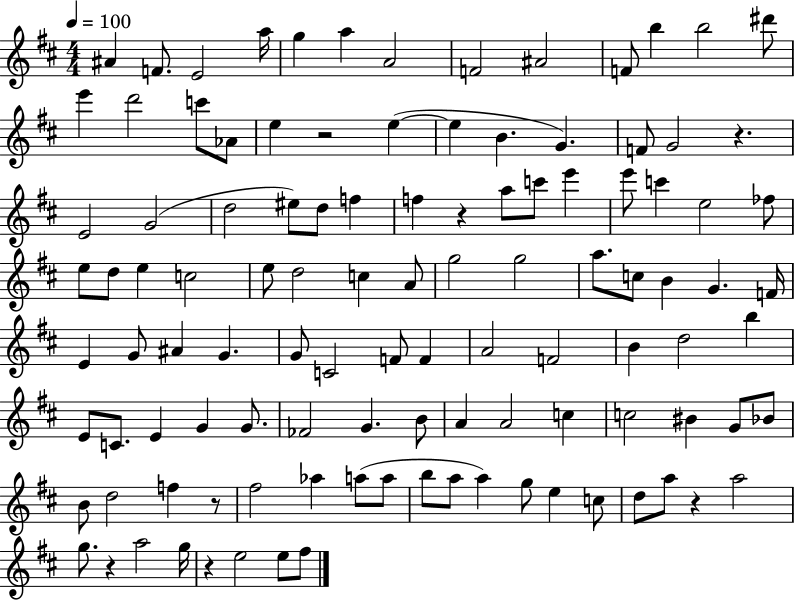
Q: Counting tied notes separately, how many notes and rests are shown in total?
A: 110